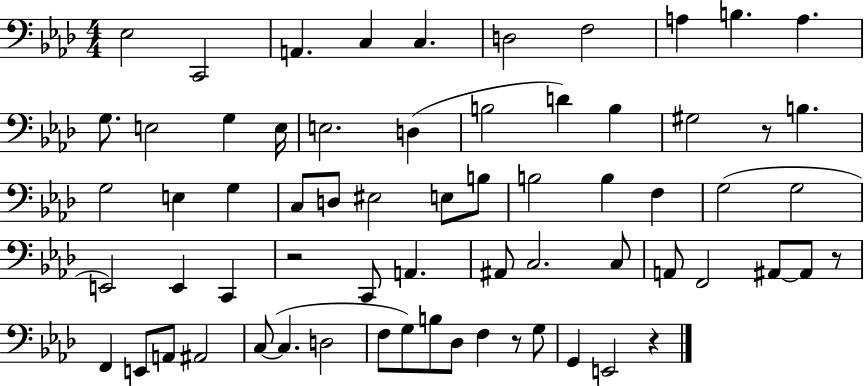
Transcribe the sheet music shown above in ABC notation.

X:1
T:
M:4/4
L:1/8
K:Ab clef=bass
E,4 C,,4 | =A,,3 C,2 C,3 | =D,4 F,4 | =A,2 =B,3 =A,3 |
G,3/2 =E,4 G,2 =E,/2 | =E,6 (=D,2 | =B,4 =D2) =B,2 | ^G,4 z =B,3 |
G,4 =E,2 G,2 | C, =D, ^E,4 =E, =B, | =B,4 =B,2 F,2 | (G,4 G,4 |
=E,,4) =E,,2 C,,2 | z4 C,, =A,,3 | ^A,, C,6 C, | =A,, F,,4 ^A,,- ^A,, z |
F,,2 =E,, =A,, ^A,,4 | (C,- C,3 =D,4 | F, G,) =B, D, F,2 z G, | G,,2 =E,,4 z2 |]